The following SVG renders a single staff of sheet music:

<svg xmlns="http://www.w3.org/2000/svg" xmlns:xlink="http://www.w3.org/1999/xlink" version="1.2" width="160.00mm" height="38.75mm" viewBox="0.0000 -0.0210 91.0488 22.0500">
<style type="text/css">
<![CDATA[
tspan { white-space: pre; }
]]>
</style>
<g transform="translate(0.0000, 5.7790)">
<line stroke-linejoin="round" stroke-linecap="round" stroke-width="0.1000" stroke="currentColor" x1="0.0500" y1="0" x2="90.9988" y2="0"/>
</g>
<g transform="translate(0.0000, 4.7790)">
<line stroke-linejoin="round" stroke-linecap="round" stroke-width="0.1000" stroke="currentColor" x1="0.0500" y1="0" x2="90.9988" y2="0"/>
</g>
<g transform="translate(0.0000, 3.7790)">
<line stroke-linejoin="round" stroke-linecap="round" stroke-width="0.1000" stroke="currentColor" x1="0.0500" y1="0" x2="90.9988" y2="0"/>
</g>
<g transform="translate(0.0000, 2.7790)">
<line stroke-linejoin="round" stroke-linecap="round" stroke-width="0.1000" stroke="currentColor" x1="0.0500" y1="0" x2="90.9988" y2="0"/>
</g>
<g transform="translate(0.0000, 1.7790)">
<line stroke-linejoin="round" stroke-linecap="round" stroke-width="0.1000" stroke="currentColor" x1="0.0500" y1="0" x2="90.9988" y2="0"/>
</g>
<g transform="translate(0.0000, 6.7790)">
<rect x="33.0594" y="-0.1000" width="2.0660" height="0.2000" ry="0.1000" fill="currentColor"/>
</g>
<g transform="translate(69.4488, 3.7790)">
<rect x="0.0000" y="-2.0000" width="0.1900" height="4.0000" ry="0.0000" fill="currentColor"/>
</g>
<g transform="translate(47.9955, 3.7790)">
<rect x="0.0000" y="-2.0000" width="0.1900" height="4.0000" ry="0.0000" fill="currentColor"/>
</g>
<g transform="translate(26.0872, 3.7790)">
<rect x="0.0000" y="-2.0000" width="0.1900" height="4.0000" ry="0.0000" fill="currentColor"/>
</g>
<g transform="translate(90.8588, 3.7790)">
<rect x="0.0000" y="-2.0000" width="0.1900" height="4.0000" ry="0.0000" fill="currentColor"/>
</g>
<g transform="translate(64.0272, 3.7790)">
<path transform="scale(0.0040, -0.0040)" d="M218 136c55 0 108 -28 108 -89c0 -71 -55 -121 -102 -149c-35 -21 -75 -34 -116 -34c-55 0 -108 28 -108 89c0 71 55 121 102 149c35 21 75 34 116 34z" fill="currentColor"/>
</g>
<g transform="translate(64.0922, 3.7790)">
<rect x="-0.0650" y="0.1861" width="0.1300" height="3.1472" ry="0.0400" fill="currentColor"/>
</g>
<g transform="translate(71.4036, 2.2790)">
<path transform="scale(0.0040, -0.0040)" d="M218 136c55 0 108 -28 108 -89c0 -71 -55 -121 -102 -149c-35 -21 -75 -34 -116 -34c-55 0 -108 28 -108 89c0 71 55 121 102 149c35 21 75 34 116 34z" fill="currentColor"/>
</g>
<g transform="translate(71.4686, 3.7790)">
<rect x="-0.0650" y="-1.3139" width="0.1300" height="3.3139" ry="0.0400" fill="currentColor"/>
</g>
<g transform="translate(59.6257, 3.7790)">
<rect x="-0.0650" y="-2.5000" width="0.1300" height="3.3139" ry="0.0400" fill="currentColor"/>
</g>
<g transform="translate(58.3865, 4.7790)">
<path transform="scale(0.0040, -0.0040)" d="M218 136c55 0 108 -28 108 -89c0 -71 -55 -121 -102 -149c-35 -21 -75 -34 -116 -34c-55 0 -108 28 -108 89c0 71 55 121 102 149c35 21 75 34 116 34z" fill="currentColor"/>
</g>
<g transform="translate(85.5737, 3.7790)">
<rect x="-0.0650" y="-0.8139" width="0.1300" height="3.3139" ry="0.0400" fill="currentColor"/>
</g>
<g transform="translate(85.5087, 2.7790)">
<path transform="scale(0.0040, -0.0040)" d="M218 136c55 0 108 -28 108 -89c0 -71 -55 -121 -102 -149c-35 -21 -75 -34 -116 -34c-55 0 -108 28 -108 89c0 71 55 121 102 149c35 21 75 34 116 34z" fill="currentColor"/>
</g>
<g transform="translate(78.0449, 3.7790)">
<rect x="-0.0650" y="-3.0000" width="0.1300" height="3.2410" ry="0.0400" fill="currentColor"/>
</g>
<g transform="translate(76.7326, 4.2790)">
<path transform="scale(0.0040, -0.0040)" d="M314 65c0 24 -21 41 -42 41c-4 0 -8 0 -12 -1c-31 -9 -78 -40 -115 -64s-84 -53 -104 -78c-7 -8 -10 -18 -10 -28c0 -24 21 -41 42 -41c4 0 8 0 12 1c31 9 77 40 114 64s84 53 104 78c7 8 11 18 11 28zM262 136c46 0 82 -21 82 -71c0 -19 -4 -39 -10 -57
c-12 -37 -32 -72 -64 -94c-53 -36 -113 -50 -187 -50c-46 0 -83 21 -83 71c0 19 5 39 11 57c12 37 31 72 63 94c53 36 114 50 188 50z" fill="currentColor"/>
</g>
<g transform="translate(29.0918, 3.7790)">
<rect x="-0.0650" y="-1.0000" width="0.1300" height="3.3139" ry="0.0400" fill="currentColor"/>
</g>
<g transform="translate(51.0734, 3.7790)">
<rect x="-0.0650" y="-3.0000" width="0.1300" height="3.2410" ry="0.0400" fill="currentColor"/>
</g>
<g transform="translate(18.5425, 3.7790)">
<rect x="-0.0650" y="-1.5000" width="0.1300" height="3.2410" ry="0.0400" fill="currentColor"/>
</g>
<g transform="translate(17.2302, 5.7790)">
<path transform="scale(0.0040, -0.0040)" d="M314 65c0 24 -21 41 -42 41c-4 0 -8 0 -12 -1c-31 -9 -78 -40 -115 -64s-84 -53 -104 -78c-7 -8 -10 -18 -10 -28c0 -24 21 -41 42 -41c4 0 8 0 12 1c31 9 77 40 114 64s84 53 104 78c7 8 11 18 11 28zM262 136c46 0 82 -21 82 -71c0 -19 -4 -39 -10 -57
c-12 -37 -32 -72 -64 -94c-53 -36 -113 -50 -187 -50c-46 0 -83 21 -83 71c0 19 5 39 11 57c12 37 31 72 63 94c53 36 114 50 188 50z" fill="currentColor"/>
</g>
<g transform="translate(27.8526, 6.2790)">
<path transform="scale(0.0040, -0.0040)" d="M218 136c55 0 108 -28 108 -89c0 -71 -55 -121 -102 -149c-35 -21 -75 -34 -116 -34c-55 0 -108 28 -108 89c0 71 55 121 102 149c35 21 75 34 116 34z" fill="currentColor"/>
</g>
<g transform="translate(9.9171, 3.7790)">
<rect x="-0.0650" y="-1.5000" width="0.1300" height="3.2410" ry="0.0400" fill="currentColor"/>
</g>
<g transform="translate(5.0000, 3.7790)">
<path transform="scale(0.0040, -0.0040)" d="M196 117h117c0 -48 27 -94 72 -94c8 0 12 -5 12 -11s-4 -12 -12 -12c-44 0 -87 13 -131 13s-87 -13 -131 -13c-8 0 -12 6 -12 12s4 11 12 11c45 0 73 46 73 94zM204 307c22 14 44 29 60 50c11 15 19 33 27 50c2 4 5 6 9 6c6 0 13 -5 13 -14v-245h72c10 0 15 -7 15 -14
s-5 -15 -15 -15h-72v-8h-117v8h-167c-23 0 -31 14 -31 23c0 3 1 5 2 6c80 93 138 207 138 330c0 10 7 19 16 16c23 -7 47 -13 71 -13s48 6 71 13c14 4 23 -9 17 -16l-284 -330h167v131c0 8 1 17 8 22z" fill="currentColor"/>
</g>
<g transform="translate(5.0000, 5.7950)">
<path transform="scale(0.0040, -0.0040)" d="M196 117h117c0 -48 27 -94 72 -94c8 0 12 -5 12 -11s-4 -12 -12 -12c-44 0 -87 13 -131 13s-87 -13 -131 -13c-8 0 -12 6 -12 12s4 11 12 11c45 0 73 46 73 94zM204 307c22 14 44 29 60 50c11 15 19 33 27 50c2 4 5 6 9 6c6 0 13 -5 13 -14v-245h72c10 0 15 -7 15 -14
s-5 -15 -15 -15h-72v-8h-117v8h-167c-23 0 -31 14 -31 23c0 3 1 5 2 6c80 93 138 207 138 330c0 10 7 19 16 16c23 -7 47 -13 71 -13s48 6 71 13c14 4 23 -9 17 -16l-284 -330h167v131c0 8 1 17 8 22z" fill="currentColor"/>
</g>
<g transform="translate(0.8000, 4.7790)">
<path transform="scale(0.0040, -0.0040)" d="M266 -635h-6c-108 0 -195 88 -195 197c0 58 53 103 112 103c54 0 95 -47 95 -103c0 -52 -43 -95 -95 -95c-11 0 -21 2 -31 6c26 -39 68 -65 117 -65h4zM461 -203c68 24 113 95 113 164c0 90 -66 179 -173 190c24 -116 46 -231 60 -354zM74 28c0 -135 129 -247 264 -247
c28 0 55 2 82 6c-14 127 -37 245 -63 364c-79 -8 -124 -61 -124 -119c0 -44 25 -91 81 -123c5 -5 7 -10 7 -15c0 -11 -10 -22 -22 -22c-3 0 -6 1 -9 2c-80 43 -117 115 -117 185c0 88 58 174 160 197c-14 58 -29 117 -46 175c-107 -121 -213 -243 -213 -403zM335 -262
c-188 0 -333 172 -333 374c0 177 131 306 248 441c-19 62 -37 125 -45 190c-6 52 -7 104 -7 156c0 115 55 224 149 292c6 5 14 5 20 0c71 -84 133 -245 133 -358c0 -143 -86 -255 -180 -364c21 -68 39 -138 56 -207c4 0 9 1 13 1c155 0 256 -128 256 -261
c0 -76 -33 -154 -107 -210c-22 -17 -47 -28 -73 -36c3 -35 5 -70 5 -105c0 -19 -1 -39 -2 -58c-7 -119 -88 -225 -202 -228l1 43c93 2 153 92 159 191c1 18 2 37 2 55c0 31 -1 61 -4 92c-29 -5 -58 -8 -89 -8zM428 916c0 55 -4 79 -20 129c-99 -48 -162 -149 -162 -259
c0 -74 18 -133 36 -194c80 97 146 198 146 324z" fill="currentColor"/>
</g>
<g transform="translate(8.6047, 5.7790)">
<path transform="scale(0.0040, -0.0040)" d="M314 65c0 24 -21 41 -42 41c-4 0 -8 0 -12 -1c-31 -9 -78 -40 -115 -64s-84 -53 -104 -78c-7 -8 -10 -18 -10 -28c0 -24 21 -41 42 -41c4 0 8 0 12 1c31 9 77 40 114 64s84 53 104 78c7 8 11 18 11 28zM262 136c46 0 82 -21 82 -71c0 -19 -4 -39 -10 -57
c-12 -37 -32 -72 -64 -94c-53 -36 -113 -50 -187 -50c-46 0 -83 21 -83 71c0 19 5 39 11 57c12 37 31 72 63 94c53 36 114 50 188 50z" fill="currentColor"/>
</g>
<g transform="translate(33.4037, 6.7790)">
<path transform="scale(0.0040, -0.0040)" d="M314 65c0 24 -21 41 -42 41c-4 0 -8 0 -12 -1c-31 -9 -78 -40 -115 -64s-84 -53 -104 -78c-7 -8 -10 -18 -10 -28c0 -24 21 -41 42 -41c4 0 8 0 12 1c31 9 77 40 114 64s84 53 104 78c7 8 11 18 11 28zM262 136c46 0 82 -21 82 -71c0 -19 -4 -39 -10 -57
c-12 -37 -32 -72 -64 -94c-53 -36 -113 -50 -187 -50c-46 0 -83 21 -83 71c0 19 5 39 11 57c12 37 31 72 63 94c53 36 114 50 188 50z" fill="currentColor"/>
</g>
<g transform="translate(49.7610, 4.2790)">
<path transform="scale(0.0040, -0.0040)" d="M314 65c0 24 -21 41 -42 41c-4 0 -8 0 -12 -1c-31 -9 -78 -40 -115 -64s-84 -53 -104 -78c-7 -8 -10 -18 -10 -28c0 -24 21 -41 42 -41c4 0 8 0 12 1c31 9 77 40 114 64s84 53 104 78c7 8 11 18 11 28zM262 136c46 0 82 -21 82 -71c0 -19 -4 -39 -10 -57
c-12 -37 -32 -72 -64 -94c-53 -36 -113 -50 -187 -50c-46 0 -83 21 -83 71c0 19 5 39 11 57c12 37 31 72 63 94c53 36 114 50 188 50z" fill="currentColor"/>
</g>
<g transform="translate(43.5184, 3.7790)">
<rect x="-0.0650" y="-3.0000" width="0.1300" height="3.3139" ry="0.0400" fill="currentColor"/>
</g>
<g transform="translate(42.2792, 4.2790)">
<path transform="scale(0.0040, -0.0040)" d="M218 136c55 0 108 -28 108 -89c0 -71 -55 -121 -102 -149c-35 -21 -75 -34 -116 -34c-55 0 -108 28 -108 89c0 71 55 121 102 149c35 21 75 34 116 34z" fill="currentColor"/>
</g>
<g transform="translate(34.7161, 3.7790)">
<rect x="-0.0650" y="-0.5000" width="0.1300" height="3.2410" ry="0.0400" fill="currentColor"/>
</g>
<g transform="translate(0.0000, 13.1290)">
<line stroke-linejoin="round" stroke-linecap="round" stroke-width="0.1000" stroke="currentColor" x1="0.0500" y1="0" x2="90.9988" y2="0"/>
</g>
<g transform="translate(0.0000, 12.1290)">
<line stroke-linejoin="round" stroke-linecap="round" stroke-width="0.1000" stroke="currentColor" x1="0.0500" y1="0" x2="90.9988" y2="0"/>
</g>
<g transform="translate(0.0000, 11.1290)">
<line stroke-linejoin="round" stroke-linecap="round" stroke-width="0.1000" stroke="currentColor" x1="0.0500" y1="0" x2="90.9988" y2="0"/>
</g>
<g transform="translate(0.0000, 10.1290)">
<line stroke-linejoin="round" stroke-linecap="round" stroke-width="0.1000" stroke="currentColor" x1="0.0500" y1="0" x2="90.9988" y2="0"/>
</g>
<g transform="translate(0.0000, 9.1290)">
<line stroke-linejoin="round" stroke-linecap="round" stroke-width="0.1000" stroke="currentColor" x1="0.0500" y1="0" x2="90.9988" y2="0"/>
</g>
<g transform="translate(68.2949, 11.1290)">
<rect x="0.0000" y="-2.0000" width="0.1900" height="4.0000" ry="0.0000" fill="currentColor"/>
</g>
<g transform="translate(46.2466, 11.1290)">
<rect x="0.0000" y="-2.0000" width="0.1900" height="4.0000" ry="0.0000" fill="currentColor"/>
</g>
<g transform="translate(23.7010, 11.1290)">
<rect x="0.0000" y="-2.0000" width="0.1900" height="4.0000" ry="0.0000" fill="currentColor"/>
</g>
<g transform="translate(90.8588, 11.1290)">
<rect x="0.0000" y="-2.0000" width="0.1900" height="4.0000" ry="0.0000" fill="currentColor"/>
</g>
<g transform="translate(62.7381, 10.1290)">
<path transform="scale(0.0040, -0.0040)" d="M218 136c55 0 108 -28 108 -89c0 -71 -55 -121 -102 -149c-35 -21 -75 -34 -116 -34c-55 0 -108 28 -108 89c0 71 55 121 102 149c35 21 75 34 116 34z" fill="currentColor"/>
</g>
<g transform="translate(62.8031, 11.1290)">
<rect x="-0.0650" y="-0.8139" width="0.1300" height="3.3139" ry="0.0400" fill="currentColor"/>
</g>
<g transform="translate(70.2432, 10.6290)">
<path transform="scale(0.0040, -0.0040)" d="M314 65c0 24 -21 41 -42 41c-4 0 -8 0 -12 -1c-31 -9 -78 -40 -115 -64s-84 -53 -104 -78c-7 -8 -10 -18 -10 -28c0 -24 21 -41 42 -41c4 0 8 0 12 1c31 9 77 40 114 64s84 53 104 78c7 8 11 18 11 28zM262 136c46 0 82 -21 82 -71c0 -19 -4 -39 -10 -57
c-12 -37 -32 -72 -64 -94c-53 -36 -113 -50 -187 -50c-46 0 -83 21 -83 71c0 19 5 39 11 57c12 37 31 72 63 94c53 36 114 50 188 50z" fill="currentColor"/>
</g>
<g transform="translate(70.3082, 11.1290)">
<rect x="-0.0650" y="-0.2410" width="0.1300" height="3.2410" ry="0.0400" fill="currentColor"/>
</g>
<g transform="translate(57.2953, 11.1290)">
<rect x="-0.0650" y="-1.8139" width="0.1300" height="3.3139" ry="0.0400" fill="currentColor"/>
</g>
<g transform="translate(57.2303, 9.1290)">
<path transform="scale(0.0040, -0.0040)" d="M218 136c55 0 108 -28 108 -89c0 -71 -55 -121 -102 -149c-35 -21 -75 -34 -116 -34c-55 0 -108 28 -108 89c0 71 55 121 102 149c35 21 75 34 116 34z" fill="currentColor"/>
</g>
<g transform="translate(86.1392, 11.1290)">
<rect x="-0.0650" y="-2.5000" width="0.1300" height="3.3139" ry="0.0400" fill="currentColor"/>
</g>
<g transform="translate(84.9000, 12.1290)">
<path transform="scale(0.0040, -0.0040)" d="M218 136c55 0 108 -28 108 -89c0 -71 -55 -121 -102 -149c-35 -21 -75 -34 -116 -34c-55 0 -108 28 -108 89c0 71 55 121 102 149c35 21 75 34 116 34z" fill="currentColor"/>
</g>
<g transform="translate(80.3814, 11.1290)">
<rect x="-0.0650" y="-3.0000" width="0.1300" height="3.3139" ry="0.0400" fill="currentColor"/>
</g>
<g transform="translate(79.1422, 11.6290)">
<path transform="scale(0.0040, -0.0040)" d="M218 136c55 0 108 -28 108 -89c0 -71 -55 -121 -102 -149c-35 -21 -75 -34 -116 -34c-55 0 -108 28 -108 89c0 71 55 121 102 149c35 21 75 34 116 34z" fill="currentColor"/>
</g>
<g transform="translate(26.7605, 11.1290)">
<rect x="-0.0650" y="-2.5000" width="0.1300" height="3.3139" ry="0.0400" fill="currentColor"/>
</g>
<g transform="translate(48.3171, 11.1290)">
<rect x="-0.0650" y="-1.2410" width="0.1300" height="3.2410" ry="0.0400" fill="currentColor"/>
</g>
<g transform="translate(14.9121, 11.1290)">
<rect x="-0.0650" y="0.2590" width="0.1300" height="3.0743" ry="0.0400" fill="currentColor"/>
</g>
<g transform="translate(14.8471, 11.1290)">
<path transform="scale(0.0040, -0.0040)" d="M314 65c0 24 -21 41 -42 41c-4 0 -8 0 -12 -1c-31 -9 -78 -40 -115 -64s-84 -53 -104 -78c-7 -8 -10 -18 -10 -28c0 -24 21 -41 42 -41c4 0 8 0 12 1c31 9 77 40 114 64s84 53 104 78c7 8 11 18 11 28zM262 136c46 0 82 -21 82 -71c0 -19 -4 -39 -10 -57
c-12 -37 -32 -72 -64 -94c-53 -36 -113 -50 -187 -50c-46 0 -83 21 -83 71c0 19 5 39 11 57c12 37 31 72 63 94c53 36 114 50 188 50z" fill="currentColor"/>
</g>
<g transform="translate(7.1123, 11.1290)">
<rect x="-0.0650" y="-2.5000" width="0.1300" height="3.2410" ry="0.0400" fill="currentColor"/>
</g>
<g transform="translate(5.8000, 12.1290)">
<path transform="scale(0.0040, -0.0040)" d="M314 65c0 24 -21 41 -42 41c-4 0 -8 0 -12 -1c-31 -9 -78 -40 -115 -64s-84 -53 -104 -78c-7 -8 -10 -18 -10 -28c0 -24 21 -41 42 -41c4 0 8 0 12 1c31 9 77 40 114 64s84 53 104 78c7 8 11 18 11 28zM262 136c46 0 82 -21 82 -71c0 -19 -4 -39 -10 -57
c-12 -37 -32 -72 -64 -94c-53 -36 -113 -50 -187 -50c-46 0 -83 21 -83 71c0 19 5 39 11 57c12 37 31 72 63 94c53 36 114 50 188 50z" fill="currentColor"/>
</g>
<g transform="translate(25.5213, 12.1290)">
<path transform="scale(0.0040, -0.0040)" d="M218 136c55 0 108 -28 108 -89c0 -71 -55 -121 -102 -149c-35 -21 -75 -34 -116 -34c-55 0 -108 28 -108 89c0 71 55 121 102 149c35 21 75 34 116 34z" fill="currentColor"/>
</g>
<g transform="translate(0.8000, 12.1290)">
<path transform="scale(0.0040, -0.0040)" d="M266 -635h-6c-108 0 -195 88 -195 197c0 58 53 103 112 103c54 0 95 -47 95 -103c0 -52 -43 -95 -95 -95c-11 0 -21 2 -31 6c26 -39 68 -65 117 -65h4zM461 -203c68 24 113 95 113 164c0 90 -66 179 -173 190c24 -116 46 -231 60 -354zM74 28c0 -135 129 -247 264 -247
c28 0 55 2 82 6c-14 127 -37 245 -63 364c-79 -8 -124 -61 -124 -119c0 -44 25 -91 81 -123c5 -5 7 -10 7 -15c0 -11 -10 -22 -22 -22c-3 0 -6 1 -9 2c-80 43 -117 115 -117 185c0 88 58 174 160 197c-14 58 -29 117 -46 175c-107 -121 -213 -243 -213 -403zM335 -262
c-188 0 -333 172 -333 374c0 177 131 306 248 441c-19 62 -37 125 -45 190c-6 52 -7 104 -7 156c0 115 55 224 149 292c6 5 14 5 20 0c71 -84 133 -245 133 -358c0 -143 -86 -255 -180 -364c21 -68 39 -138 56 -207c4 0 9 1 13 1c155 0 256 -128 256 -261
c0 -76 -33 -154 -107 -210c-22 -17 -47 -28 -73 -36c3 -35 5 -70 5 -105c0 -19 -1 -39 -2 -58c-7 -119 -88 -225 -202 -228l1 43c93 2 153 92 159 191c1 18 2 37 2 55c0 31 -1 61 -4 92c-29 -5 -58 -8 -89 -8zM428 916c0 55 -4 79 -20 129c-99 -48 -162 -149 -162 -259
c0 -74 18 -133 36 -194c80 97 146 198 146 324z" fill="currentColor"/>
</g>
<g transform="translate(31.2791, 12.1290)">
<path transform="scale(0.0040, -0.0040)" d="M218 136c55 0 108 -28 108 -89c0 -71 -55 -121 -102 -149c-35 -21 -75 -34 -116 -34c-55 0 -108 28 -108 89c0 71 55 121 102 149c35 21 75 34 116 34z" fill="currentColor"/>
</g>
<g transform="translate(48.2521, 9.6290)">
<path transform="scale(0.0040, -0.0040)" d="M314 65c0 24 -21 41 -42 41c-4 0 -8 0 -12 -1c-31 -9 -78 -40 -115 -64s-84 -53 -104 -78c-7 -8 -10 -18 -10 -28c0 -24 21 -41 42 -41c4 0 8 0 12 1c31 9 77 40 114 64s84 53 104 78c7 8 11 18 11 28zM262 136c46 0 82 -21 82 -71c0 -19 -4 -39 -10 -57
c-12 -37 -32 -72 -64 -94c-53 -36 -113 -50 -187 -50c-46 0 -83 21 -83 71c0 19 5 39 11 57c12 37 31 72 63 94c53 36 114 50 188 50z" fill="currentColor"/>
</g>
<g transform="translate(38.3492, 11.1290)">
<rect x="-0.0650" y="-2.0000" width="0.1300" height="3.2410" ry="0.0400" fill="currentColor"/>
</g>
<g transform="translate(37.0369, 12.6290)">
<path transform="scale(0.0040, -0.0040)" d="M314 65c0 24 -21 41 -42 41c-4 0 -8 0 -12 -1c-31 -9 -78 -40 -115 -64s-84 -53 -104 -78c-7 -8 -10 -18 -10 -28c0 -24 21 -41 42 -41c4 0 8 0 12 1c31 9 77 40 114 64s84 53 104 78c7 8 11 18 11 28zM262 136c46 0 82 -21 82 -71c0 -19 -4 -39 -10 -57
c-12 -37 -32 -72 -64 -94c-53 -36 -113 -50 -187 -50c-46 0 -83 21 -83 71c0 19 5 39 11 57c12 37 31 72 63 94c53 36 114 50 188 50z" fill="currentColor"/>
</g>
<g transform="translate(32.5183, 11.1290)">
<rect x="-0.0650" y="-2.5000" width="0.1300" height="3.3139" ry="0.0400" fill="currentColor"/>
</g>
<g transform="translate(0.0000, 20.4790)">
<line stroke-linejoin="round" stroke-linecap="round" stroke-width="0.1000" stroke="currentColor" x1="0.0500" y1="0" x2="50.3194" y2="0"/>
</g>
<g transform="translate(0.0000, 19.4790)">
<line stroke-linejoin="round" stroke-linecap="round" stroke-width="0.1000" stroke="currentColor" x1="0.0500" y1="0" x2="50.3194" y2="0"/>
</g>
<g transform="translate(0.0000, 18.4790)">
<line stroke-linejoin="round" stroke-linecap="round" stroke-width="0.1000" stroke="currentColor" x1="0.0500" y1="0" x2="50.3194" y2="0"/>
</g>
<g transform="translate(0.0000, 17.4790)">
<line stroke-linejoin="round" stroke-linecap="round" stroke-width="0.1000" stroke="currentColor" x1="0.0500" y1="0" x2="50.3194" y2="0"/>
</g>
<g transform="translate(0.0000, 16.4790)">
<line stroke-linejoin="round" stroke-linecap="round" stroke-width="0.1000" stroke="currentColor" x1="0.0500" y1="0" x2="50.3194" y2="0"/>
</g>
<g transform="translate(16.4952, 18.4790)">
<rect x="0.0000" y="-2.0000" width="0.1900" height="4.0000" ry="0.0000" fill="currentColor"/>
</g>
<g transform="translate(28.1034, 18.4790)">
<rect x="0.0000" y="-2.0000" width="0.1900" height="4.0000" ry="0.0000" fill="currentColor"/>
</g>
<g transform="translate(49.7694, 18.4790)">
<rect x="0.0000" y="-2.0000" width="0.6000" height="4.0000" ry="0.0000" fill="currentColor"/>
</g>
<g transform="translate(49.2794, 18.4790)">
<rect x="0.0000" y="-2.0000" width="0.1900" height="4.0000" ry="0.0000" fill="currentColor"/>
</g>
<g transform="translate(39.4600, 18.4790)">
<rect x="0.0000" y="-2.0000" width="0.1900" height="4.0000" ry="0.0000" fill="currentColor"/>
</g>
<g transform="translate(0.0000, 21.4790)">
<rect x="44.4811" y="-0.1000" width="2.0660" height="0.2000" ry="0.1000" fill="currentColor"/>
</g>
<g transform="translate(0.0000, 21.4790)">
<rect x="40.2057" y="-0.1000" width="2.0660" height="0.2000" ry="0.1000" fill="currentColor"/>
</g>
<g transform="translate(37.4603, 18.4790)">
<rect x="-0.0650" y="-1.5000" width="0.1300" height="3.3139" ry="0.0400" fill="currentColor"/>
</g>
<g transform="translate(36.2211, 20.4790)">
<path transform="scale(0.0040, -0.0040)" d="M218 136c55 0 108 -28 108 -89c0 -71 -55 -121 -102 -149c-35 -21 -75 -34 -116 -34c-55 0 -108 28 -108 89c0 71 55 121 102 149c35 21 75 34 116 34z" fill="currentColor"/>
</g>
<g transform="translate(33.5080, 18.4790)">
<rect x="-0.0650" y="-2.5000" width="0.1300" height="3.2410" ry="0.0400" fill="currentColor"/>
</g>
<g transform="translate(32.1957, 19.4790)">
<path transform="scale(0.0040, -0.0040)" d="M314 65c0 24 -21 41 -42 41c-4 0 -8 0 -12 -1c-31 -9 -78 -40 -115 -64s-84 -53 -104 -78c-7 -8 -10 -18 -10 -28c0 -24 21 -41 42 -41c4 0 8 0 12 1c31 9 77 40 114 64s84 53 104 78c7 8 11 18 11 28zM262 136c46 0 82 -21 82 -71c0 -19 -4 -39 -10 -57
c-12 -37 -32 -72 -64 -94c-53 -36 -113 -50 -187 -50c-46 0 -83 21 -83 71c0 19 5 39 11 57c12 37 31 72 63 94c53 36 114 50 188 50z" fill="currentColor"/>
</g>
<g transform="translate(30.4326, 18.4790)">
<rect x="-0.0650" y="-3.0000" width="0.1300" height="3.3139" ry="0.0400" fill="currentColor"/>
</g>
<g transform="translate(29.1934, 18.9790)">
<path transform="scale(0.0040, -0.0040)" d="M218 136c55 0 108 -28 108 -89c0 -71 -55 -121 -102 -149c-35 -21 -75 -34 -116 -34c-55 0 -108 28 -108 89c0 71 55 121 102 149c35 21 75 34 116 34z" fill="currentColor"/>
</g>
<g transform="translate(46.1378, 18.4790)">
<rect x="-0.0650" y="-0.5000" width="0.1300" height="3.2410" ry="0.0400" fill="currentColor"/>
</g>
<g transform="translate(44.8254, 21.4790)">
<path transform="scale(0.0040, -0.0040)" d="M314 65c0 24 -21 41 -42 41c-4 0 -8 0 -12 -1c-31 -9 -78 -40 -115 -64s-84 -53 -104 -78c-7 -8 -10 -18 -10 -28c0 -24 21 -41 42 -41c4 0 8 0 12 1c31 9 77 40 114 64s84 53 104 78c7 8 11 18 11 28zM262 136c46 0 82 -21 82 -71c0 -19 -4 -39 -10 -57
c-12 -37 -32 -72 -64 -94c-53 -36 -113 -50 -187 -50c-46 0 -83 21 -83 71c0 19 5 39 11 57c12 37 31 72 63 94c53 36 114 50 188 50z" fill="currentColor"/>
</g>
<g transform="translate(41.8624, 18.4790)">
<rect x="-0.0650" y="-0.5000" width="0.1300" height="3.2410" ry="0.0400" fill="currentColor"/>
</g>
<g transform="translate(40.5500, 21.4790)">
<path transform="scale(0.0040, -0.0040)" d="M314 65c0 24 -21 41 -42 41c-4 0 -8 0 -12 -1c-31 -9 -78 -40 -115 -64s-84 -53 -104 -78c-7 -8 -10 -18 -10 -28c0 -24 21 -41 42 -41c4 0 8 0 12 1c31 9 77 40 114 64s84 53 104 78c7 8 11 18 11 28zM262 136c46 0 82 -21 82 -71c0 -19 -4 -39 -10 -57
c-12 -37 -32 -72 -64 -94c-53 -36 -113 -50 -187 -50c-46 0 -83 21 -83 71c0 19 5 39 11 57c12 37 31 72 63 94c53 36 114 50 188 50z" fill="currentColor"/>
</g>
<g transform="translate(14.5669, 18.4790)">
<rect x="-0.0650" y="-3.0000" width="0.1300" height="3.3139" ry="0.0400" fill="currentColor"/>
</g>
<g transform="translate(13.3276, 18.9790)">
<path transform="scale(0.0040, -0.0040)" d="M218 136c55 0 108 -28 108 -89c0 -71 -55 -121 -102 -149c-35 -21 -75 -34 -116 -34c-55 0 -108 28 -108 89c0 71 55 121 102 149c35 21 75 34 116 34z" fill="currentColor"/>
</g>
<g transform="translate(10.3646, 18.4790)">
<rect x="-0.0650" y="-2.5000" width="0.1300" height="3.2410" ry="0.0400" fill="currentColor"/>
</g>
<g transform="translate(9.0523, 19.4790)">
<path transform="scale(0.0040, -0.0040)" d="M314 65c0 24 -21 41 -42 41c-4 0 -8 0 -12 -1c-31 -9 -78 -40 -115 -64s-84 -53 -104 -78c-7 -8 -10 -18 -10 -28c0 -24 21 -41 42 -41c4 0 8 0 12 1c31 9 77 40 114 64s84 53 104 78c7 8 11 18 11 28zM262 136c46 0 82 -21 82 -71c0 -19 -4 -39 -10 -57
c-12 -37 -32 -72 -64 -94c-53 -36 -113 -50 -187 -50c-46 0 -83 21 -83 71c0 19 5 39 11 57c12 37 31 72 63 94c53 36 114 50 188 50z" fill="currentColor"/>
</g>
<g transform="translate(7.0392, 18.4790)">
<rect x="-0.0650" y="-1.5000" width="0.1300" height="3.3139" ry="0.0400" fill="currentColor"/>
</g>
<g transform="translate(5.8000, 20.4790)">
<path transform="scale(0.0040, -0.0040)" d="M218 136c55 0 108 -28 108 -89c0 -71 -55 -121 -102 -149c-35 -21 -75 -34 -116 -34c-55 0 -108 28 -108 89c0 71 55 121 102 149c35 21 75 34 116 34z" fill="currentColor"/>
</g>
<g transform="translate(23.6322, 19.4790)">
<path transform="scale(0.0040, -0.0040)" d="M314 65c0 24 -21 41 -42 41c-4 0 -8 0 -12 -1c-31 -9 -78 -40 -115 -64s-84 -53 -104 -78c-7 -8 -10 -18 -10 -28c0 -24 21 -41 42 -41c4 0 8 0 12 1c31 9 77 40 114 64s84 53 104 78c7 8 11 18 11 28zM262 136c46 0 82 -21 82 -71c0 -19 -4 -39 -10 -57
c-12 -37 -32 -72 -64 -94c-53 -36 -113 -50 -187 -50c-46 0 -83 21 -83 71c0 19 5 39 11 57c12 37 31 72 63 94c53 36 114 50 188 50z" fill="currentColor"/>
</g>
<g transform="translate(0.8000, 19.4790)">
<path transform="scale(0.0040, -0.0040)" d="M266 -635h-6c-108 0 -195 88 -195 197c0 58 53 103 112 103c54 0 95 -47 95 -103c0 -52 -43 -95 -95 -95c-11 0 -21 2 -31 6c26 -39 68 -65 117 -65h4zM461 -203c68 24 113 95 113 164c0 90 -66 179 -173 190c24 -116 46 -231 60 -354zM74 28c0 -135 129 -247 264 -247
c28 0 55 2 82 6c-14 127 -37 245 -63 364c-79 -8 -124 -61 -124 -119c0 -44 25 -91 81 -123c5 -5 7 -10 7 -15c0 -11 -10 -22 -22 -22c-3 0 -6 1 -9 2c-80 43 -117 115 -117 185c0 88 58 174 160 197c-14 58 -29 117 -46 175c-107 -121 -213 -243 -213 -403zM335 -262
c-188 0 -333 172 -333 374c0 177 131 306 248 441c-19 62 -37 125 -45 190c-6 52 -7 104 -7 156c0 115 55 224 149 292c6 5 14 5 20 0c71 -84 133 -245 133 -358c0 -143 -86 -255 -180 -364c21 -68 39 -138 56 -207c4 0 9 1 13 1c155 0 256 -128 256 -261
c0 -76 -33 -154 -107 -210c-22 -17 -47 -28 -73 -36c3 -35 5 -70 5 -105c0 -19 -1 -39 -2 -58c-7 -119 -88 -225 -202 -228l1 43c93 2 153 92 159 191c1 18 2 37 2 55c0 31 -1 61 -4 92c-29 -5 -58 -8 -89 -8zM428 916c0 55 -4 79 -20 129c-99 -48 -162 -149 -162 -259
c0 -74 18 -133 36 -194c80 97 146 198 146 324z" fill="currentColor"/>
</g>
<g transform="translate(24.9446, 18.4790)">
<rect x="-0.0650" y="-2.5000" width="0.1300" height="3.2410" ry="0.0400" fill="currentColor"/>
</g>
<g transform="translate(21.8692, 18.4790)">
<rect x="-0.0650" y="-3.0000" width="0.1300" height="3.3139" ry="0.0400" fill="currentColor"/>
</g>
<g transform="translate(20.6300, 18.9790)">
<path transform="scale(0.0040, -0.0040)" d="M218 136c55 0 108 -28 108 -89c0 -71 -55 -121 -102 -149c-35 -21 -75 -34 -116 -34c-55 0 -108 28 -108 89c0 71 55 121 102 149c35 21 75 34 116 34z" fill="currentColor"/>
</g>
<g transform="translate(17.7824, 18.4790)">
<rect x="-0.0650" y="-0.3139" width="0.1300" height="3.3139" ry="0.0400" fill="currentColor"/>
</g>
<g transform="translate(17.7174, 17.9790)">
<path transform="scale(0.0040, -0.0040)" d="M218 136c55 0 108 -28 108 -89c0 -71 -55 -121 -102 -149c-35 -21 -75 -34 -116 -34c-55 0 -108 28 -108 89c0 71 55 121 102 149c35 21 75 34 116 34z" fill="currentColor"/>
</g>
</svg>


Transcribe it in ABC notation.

X:1
T:
M:4/4
L:1/8
K:C
E4 E4 | D2 C4 A2 | A4 G2 B2 | e2 A4 d2 |
G4 B4 | G2 G2 F4 | e4 f2 d2 | c4 A2 G2 |
E2 G4 A2 | c2 A2 G4 | A2 G4 E2 | C4 C4 |]